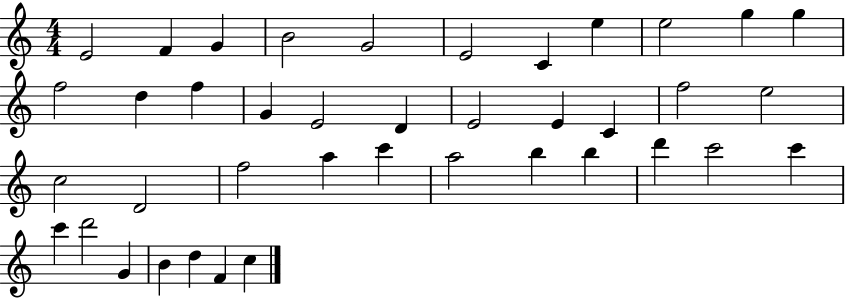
{
  \clef treble
  \numericTimeSignature
  \time 4/4
  \key c \major
  e'2 f'4 g'4 | b'2 g'2 | e'2 c'4 e''4 | e''2 g''4 g''4 | \break f''2 d''4 f''4 | g'4 e'2 d'4 | e'2 e'4 c'4 | f''2 e''2 | \break c''2 d'2 | f''2 a''4 c'''4 | a''2 b''4 b''4 | d'''4 c'''2 c'''4 | \break c'''4 d'''2 g'4 | b'4 d''4 f'4 c''4 | \bar "|."
}